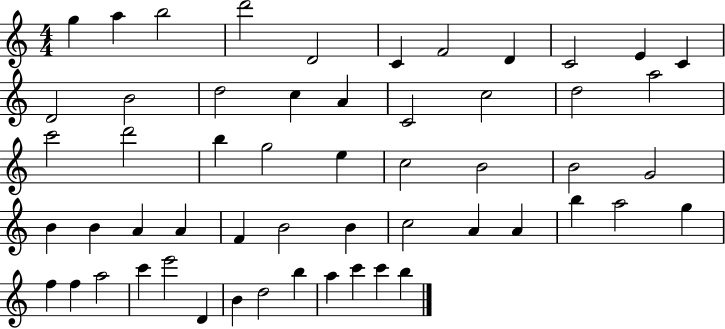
X:1
T:
M:4/4
L:1/8
K:C
g2 a2 b4 | d'4 D4 | C2 F4 D2 | C4 E2 C2 |
D4 B4 | d4 c2 A2 | C4 c4 | d4 a4 |
c'4 d'4 | b2 g4 e2 | c4 B4 | B4 G4 |
B2 B2 A2 A2 | F2 B4 B2 | c4 A2 A2 | b2 a4 g2 |
f2 f2 a4 | c'2 e'4 D2 | B2 d4 b2 | a2 c'2 c'2 b2 |]